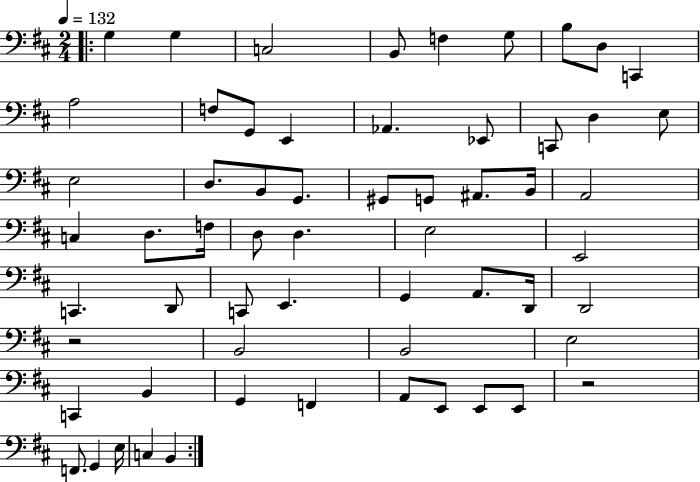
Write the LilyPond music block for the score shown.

{
  \clef bass
  \numericTimeSignature
  \time 2/4
  \key d \major
  \tempo 4 = 132
  \repeat volta 2 { \bar ".|:" g4 g4 | c2 | b,8 f4 g8 | b8 d8 c,4 | \break a2 | f8 g,8 e,4 | aes,4. ees,8 | c,8 d4 e8 | \break e2 | d8. b,8 g,8. | gis,8 g,8 ais,8. b,16 | a,2 | \break c4 d8. f16 | d8 d4. | e2 | e,2 | \break c,4. d,8 | c,8 e,4. | g,4 a,8. d,16 | d,2 | \break r2 | b,2 | b,2 | e2 | \break c,4 b,4 | g,4 f,4 | a,8 e,8 e,8 e,8 | r2 | \break f,8. g,4 e16 | c4 b,4 | }
}